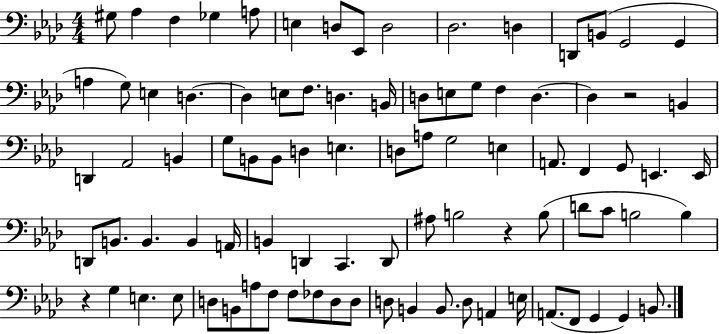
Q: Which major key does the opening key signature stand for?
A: Ab major